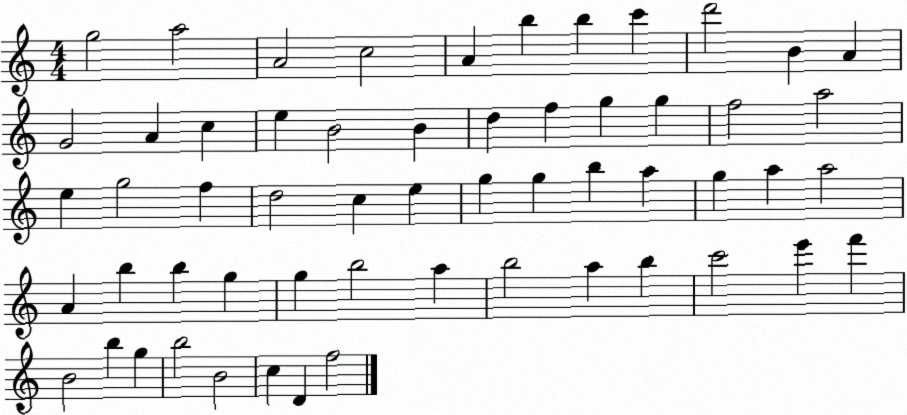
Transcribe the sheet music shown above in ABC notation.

X:1
T:
M:4/4
L:1/8
K:C
g4 a4 | A4 c4 | A2 b2 b2 c'2 | d'4 B2 A2 |
G4 A2 c2 | e2 B4 B2 | d2 f2 g2 g2 | f4 a4 |
e2 g4 f2 | d4 c2 e2 | g2 g2 b2 a2 | g2 a2 a4 |
A2 b2 b2 g2 | g2 b4 a2 | b4 a2 b2 | c'4 e'2 f'2 |
B4 b2 g2 | b4 B4 | c2 D2 f4 |]